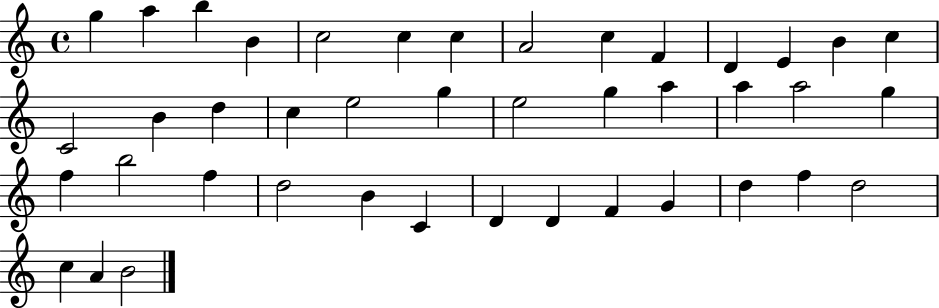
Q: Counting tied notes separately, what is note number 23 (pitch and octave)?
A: A5